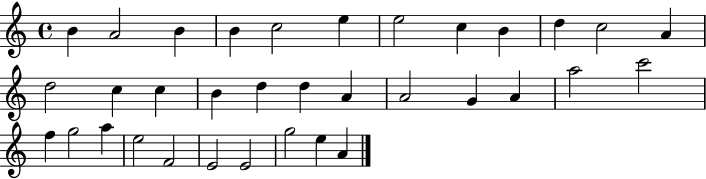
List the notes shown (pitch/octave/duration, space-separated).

B4/q A4/h B4/q B4/q C5/h E5/q E5/h C5/q B4/q D5/q C5/h A4/q D5/h C5/q C5/q B4/q D5/q D5/q A4/q A4/h G4/q A4/q A5/h C6/h F5/q G5/h A5/q E5/h F4/h E4/h E4/h G5/h E5/q A4/q